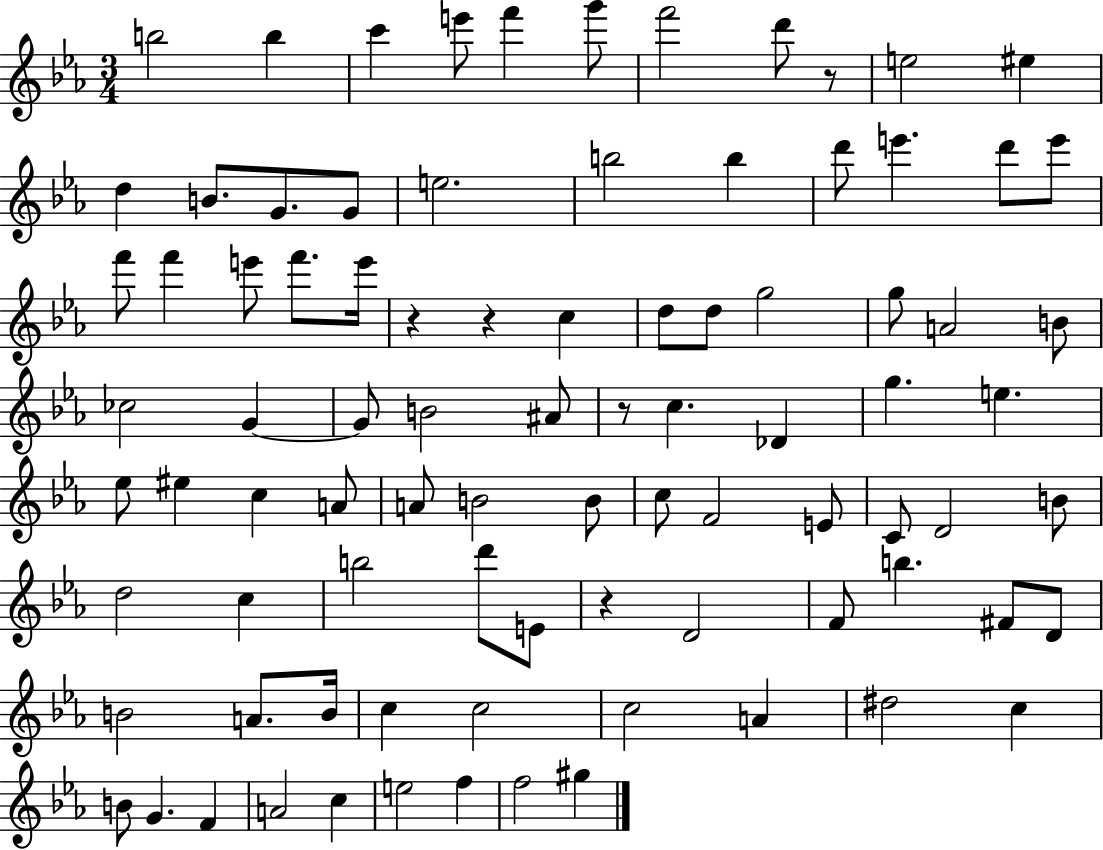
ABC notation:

X:1
T:
M:3/4
L:1/8
K:Eb
=b4 =b2 | c'2 =e' f'2 g' | f'4 d' z | =e4 ^e2 |
d2 =B3/2 G3/2 G | =e6 | =b4 =b2 | d' =e'3 d' =e' |
f' f'2 =e' f'3/2 =e'/2 | z2 z2 c2 | d d g4 | g =A4 =B |
_c4 G2- | G =B4 ^A | z c3 _D2 | g3 =e3 |
e ^e2 c2 =A | =A =B4 =B | c F4 =E | C D4 =B |
d4 c2 | =b4 d' =E | z2 D4 | F =b3 ^F D |
=B4 =A3/2 =B/2 | c2 c4 | c4 =A2 | ^d4 c2 |
=B G3 F2 | =A4 c2 | =e4 f2 | f4 ^g2 |]